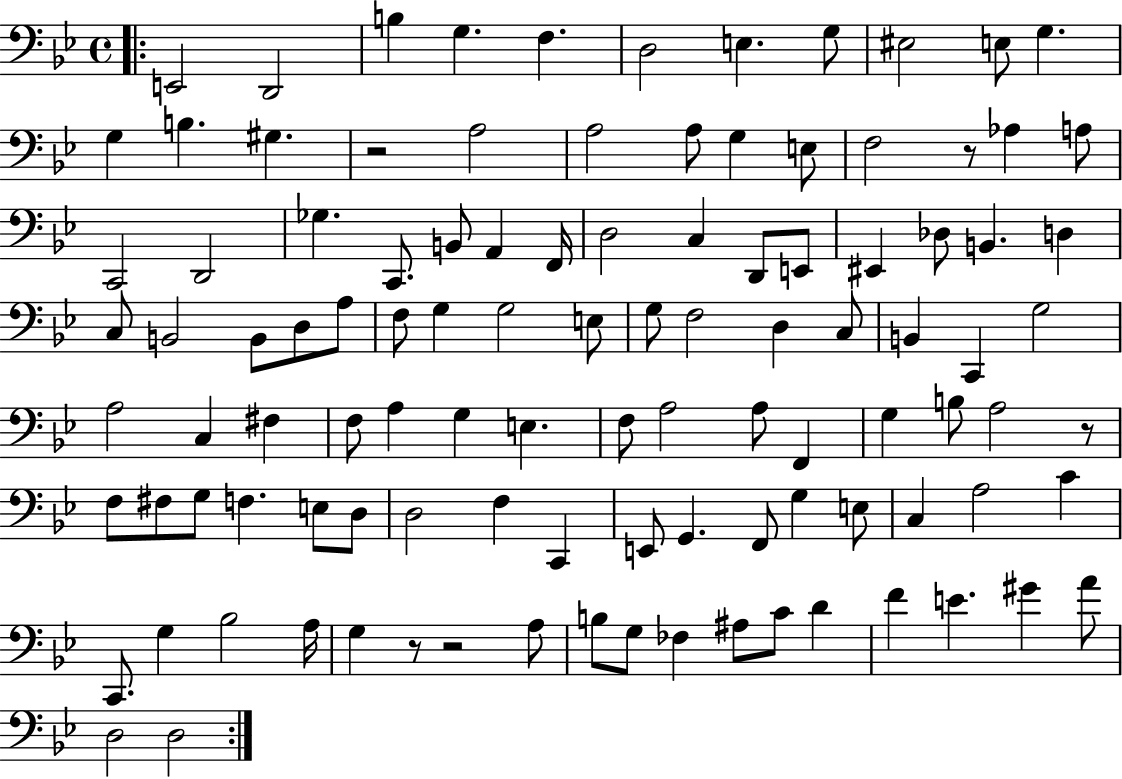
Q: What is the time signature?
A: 4/4